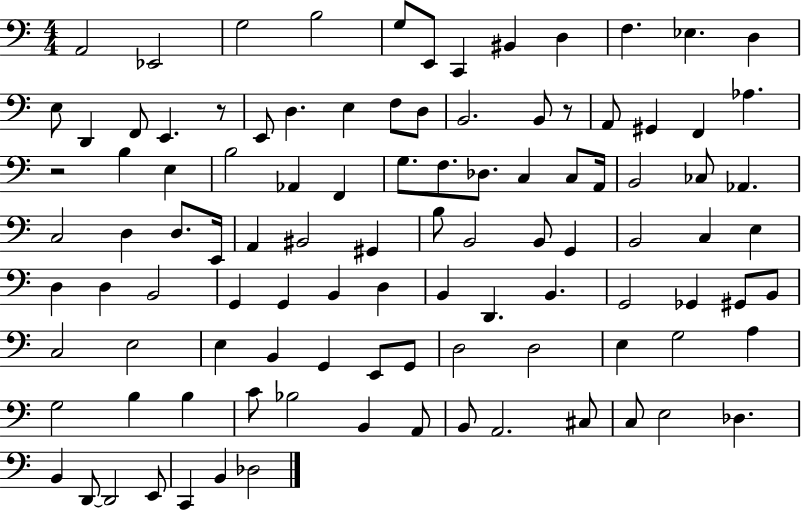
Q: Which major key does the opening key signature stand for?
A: C major